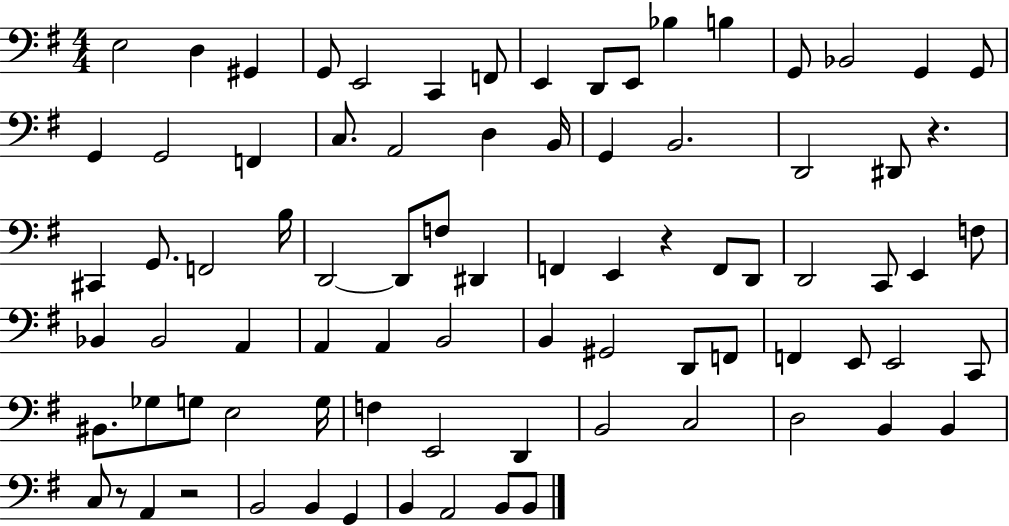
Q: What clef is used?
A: bass